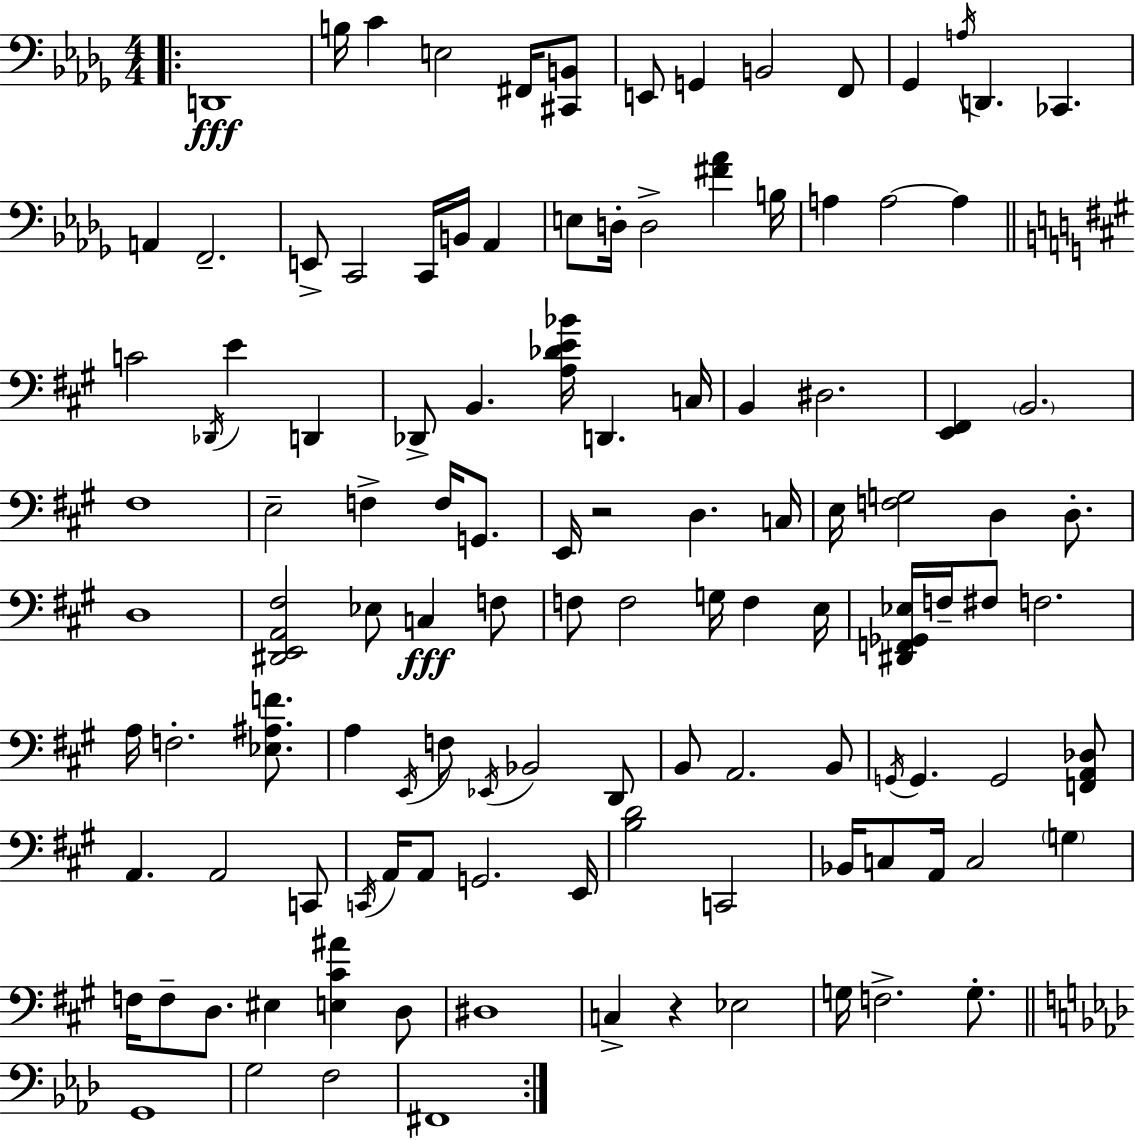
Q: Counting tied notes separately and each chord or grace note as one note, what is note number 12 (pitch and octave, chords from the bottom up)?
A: A3